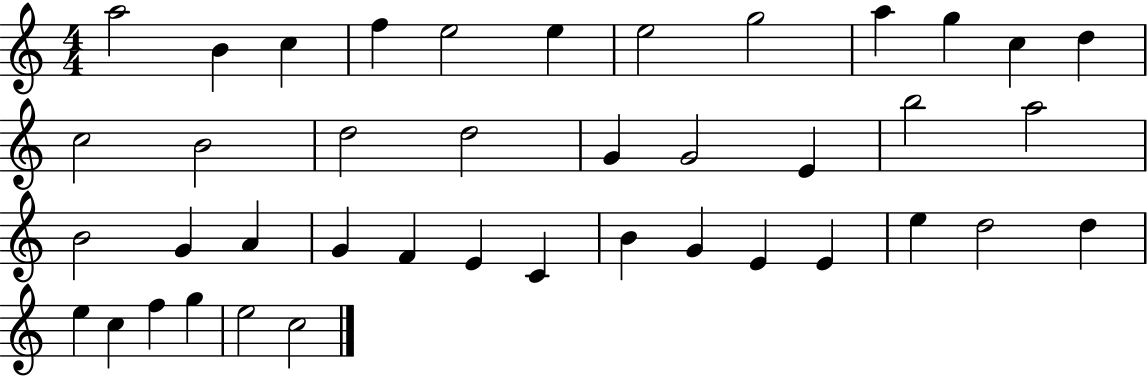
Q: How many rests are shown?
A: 0